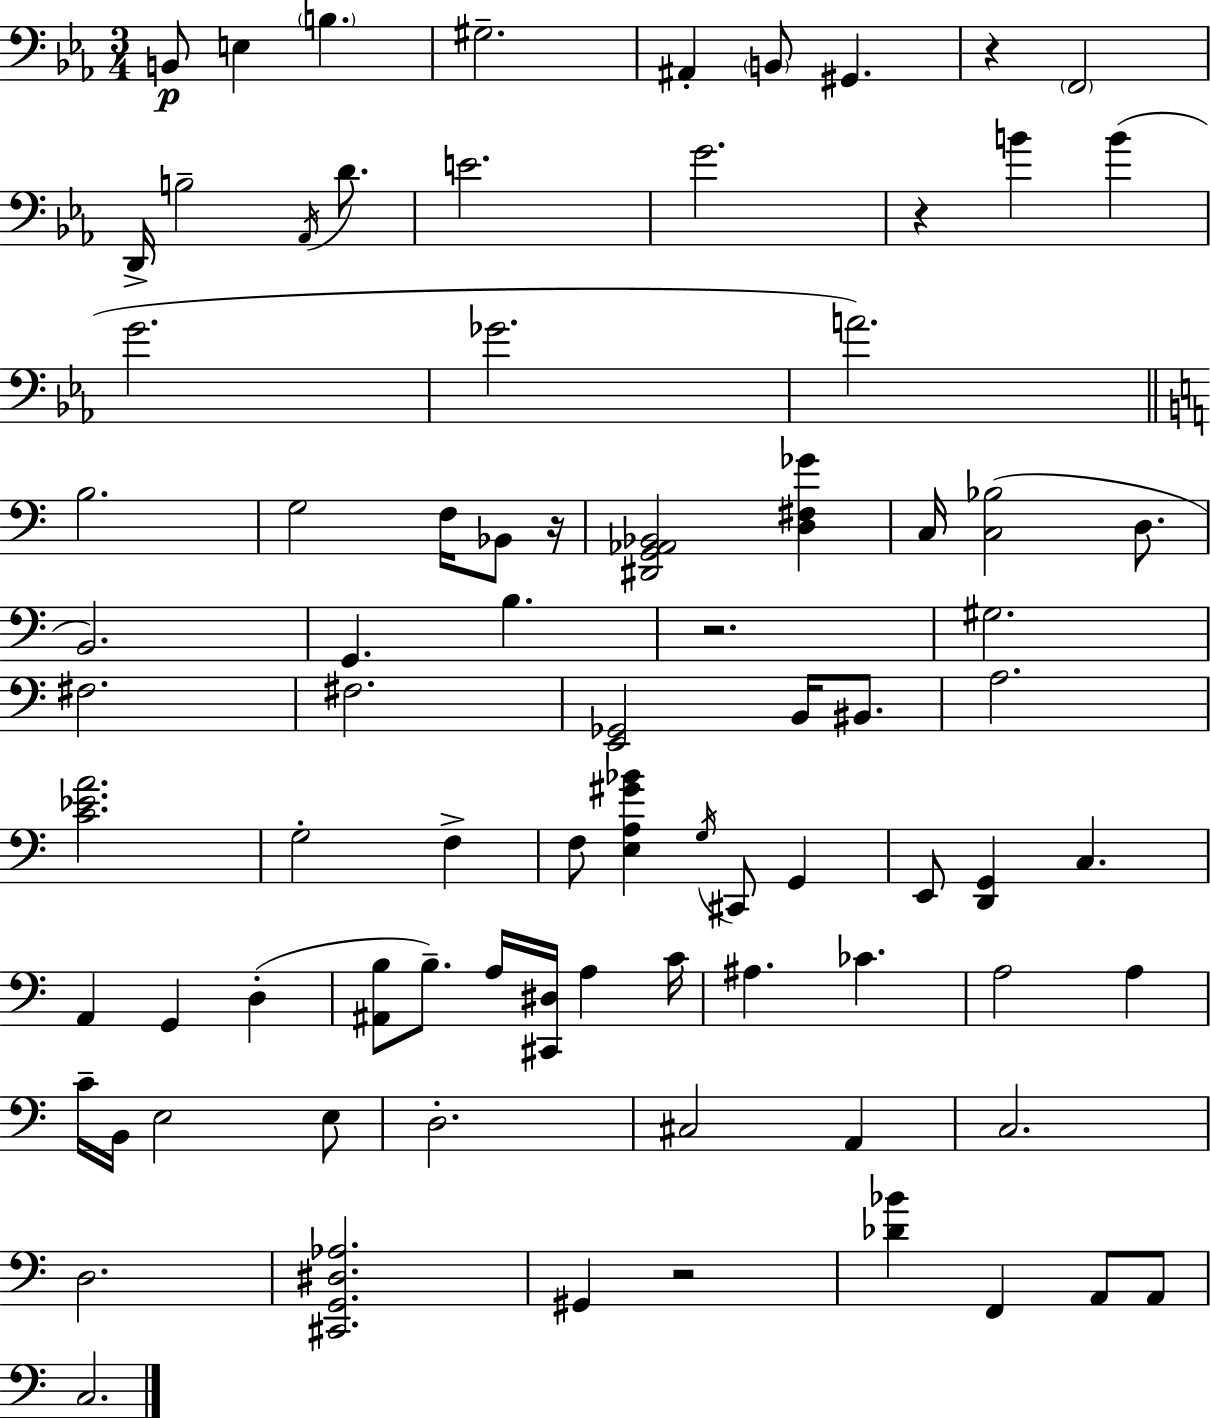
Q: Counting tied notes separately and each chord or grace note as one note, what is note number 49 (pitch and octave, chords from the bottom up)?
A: C3